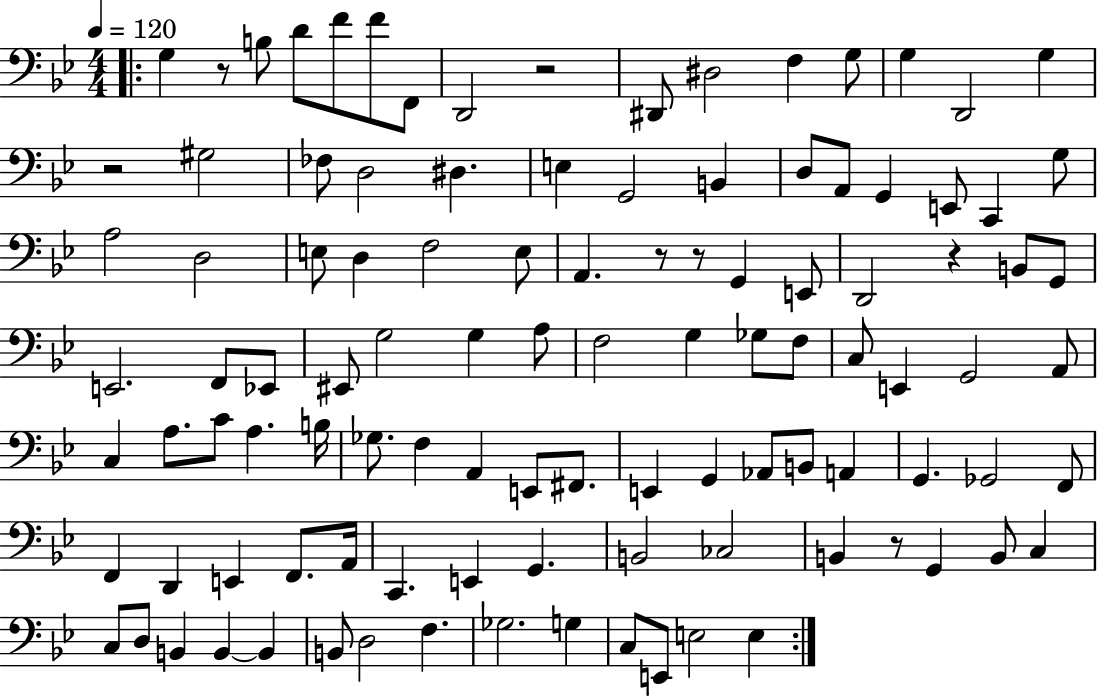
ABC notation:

X:1
T:
M:4/4
L:1/8
Q:1/4=120
K:Bb clef=bass
|: G,2 z =B, D F F F,, | D,,4 z4 | ^D,, ^D,4 F,2 G, | G,2 D,,4 G,2 |
z4 ^G,4 | _F, D,4 ^D,3 | =E,2 G,,4 =B,,2 | D, A,, G,,2 =E,, C,,2 G, |
A,4 D,4 | =E, D,2 F,4 =E, | A,,3 z z G,,2 =E,, | D,,4 z2 =B,, G,, |
=E,,6 F,, _E,, | ^E,, G,4 G,2 A, | F,4 G,2 _G, F, | C, =E,,2 G,,4 A,, |
C,2 A,3/2 C A,3 =B,/2 | _G,3/2 F,2 A,,2 =E,, ^F,,3/2 | =E,,2 G,,2 _A,, =B,, =A,,2 | G,,3 _G,,4 F,, |
F,,2 D,,2 =E,,2 F,,3/2 A,,/2 | C,,3 =E,,2 G,,3 | =B,,4 _C,4 | =B,,2 z G,,2 =B,, C,2 |
C, D, =B,,2 =B,,2- =B,,2 | =B,, D,4 F,3 | _G,6 =G,2 | C, =E,, =E,4 =E,2 :|